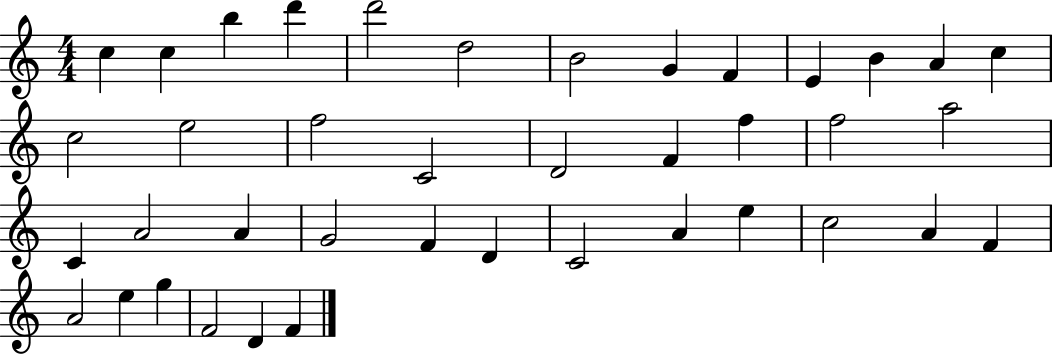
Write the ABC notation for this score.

X:1
T:
M:4/4
L:1/8
K:C
c2 c2 b2 d'2 | d'4 d4 | B4 G2 F2 | E2 B2 A2 c2 |
c4 e4 | f4 C4 | D4 F2 f2 | f4 a4 |
C2 A4 A2 | G4 F2 D2 | C4 A2 e2 | c4 A2 F2 |
A4 e2 g2 | F4 D2 F2 |]